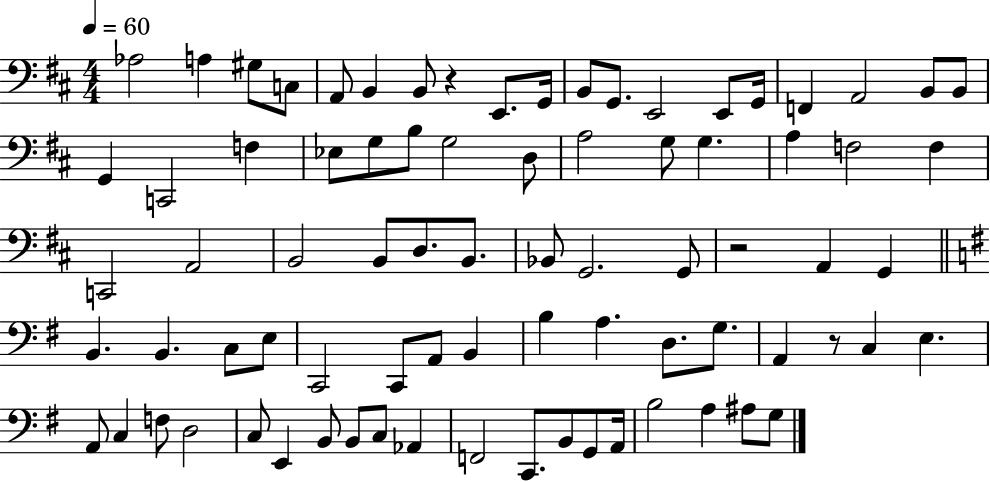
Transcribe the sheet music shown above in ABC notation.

X:1
T:
M:4/4
L:1/8
Q:1/4=60
K:D clef=bass
_A,4 =A,2 ^G, =C, | A,, B,,2 B,, z2 E,,3/2 G,,/2 | B,, G,,3/2 E,,4 E,, G,,/2 | =F,,2 A,,4 B,, B,, |
G,,2 =C,,4 =F,2 | _E, G, B, G,4 D, | A,4 G, G,3 | A,2 =F,4 =F,2 |
=C,,4 A,,4 | B,,4 B,, D,3/2 B,,3/2 | _B,, G,,6 G,, | z4 A,,2 G,,2 ||
K:G clef=bass
B,,3 B,,3 C, E, | C,,4 C,, A,, B,,2 | B,2 A,3 D,3/2 G,3/2 | A,,2 z C,2 E,3 |
A,, C,2 =F, D,4 | C, E,,2 B,, B,, C, _A,,2 | =F,,4 C,,3/2 B,, G,, A,,/2 | B,4 A,2 ^A, G, |]